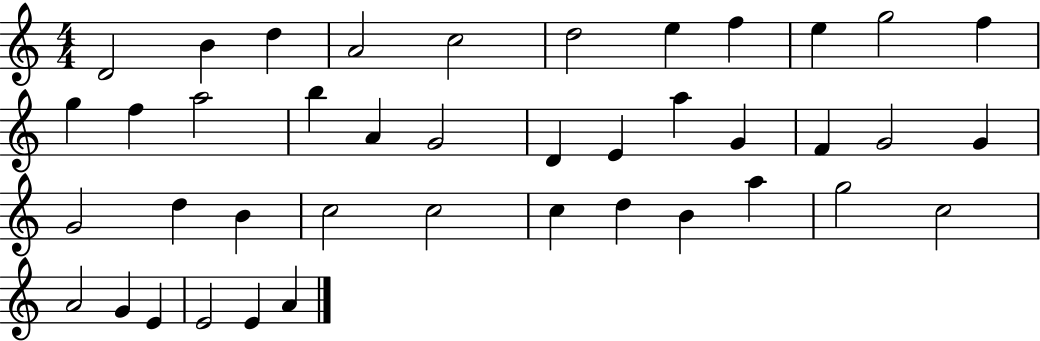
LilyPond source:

{
  \clef treble
  \numericTimeSignature
  \time 4/4
  \key c \major
  d'2 b'4 d''4 | a'2 c''2 | d''2 e''4 f''4 | e''4 g''2 f''4 | \break g''4 f''4 a''2 | b''4 a'4 g'2 | d'4 e'4 a''4 g'4 | f'4 g'2 g'4 | \break g'2 d''4 b'4 | c''2 c''2 | c''4 d''4 b'4 a''4 | g''2 c''2 | \break a'2 g'4 e'4 | e'2 e'4 a'4 | \bar "|."
}